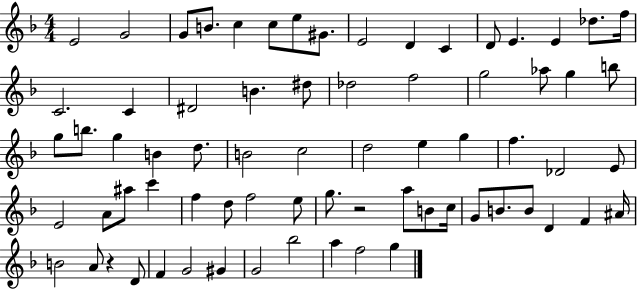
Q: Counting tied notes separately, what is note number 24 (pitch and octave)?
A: G5